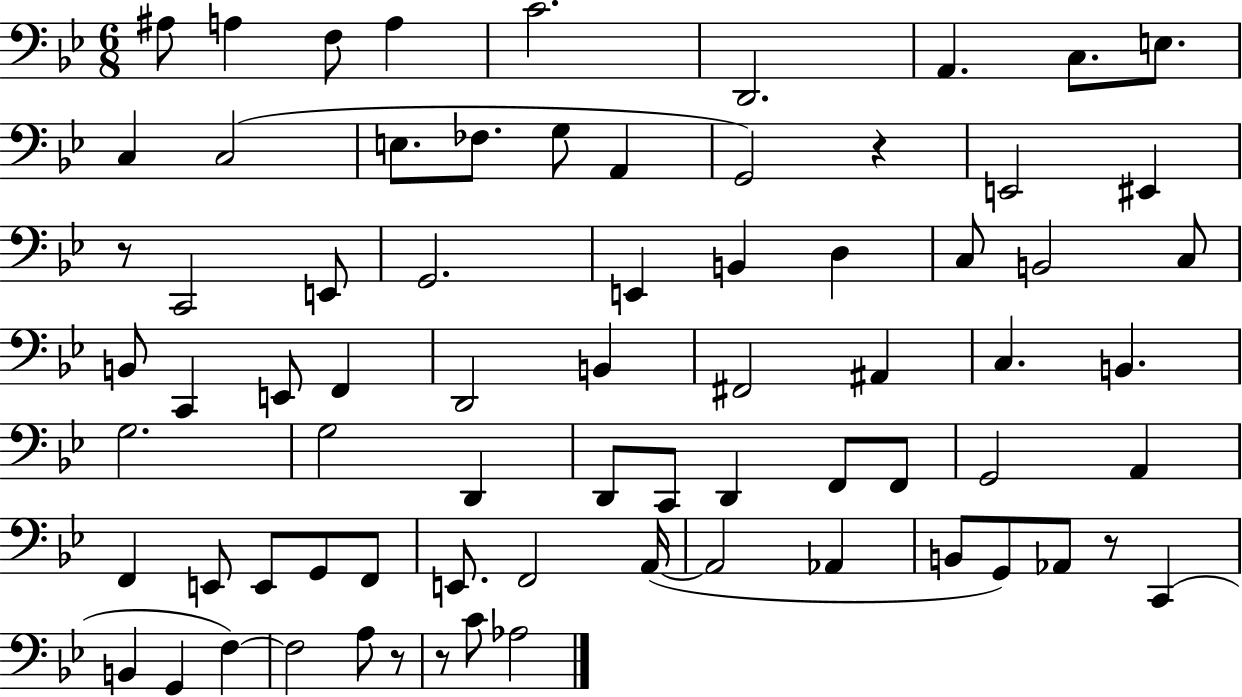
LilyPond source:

{
  \clef bass
  \numericTimeSignature
  \time 6/8
  \key bes \major
  ais8 a4 f8 a4 | c'2. | d,2. | a,4. c8. e8. | \break c4 c2( | e8. fes8. g8 a,4 | g,2) r4 | e,2 eis,4 | \break r8 c,2 e,8 | g,2. | e,4 b,4 d4 | c8 b,2 c8 | \break b,8 c,4 e,8 f,4 | d,2 b,4 | fis,2 ais,4 | c4. b,4. | \break g2. | g2 d,4 | d,8 c,8 d,4 f,8 f,8 | g,2 a,4 | \break f,4 e,8 e,8 g,8 f,8 | e,8. f,2 a,16~( | a,2 aes,4 | b,8 g,8) aes,8 r8 c,4( | \break b,4 g,4 f4~) | f2 a8 r8 | r8 c'8 aes2 | \bar "|."
}